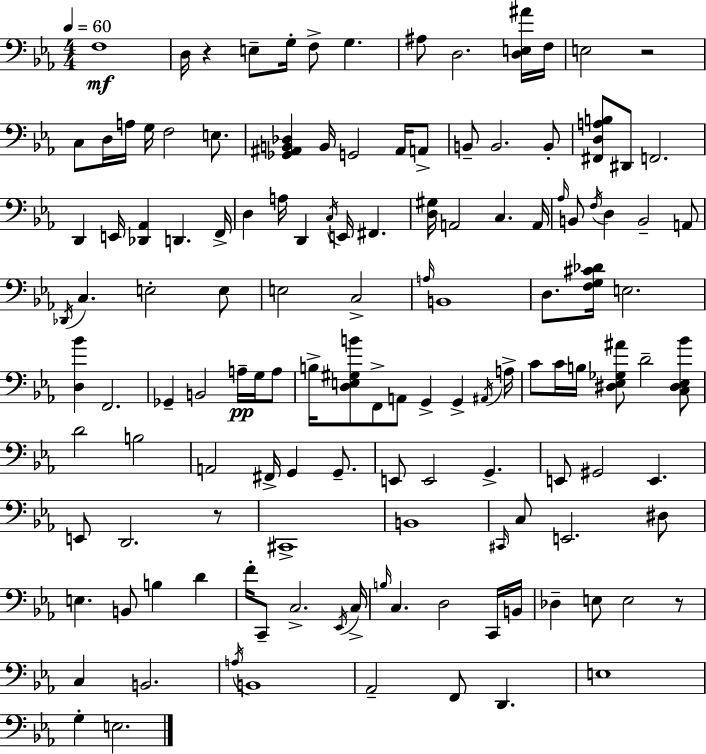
X:1
T:
M:4/4
L:1/8
Q:1/4=60
K:Eb clef=bass
!mf!F,8 | D,/2 z2 !tenuto!=E, .G,/2 !accent!F, G,3 | ^A, D,6 [D,=E,^A]/2 F,/2 | =E,4 z4 |
C, D,/2 =A,/2 G,/2 F,4 =E,3/2 | [_G,,^A,,=B,,_D,]2 =B,,/2 =G,,4 ^A,,/2 !accent!=A,, | !tenuto!=B,, =B,,6 .=B,, | [^F,,D,=A,=B,] ^D,, =F,,6 |
D,,2 =E,,/2 [_D,,A,,]2 =D,,3 !accent!F,,/2 | D,2 =A,/2 D,,2 {/C,/2} =E,,/2 ^F,,3 | [D,^G,]/2 =A,,4 C,3 =A,,/2 | {A,/2} =B,, {/F,/2} D,2 !tenuto!=B,,4 =A,, |
{/_D,,/2} C,3 .=E,4 =E, | =E,4 !accent!C,4 | {=A,/2} =B,,8 | D,3/2 [F,G,^C_D]/2 =E,6 |
[D,B]2 F,,6 | !tenuto!_G,,2 =B,,4 !pp!!tenuto!=A,/2 =G,/2 =A, | !accent!=B,/2 [D,=E,^G,=B] !accent!F,, =A,, !accent!=G,,2 !accent!=G,,2 {/^A,,/2} !accent!=A,/2 | C C/2 =B,/2 [^D,E,_G,^A] !tenuto!=D4 [C,^D,E,_B] |
D4 =B,4 | =A,,4 !accent!^F,,/2 G,,2 !tenuto!G,,3/2 | =E,, =E,,4 !accent!G,,3 | =E,, ^G,,4 =E,,3 |
=E,, D,,6 z | !accent!^C,,8 | =B,,8 | {^C,,/2} =C, =E,,6 ^D, |
=E,3 =B,, =B,2 D2 | .F/2 !tenuto!C,, !accent!C,6 {/E,,/2} !accent!C,/2 | {=B,/2} C,3 D,4 C,,/2 =B,,/2 | !tenuto!_D,2 =E, =E,4 z |
C,2 =B,,6 | {/=A,/2} =B,,8 | !tenuto!A,,4 F,, D,,3 | =E,8 |
.G,2 =E,6 |]